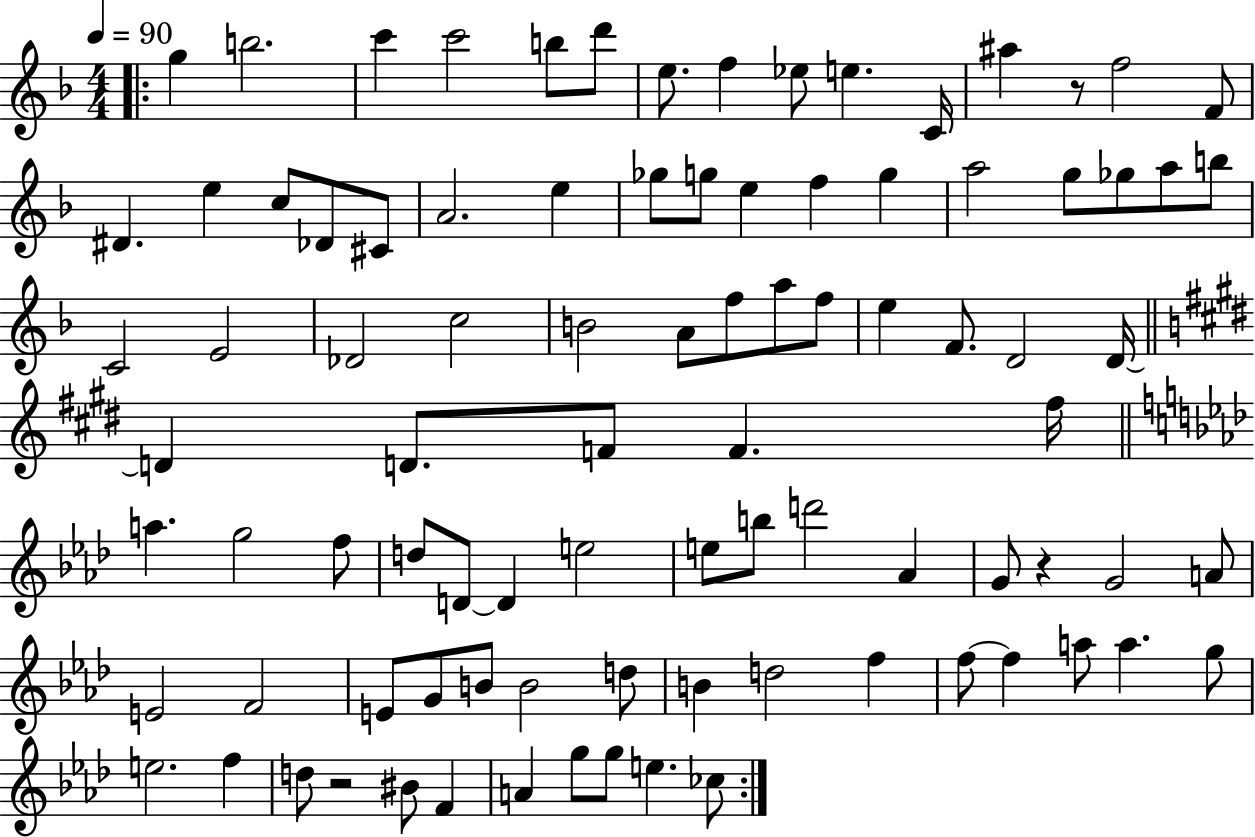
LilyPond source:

{
  \clef treble
  \numericTimeSignature
  \time 4/4
  \key f \major
  \tempo 4 = 90
  \repeat volta 2 { \bar ".|:" g''4 b''2. | c'''4 c'''2 b''8 d'''8 | e''8. f''4 ees''8 e''4. c'16 | ais''4 r8 f''2 f'8 | \break dis'4. e''4 c''8 des'8 cis'8 | a'2. e''4 | ges''8 g''8 e''4 f''4 g''4 | a''2 g''8 ges''8 a''8 b''8 | \break c'2 e'2 | des'2 c''2 | b'2 a'8 f''8 a''8 f''8 | e''4 f'8. d'2 d'16~ | \break \bar "||" \break \key e \major d'4 d'8. f'8 f'4. fis''16 | \bar "||" \break \key aes \major a''4. g''2 f''8 | d''8 d'8~ d'4 e''2 | e''8 b''8 d'''2 aes'4 | g'8 r4 g'2 a'8 | \break e'2 f'2 | e'8 g'8 b'8 b'2 d''8 | b'4 d''2 f''4 | f''8~ f''4 a''8 a''4. g''8 | \break e''2. f''4 | d''8 r2 bis'8 f'4 | a'4 g''8 g''8 e''4. ces''8 | }
}